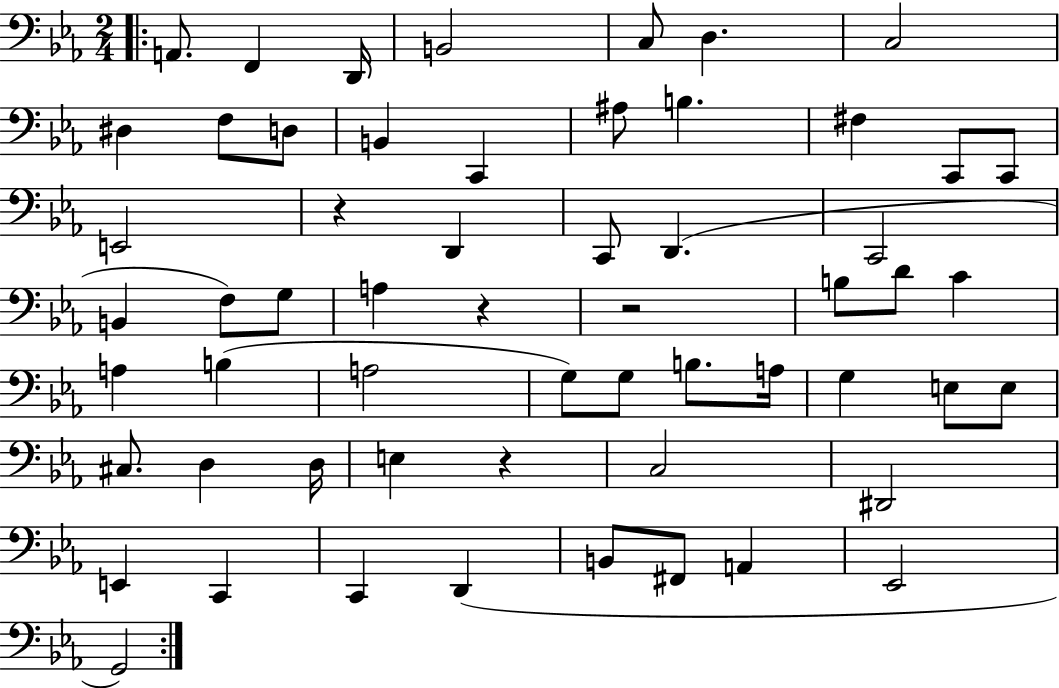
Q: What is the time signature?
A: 2/4